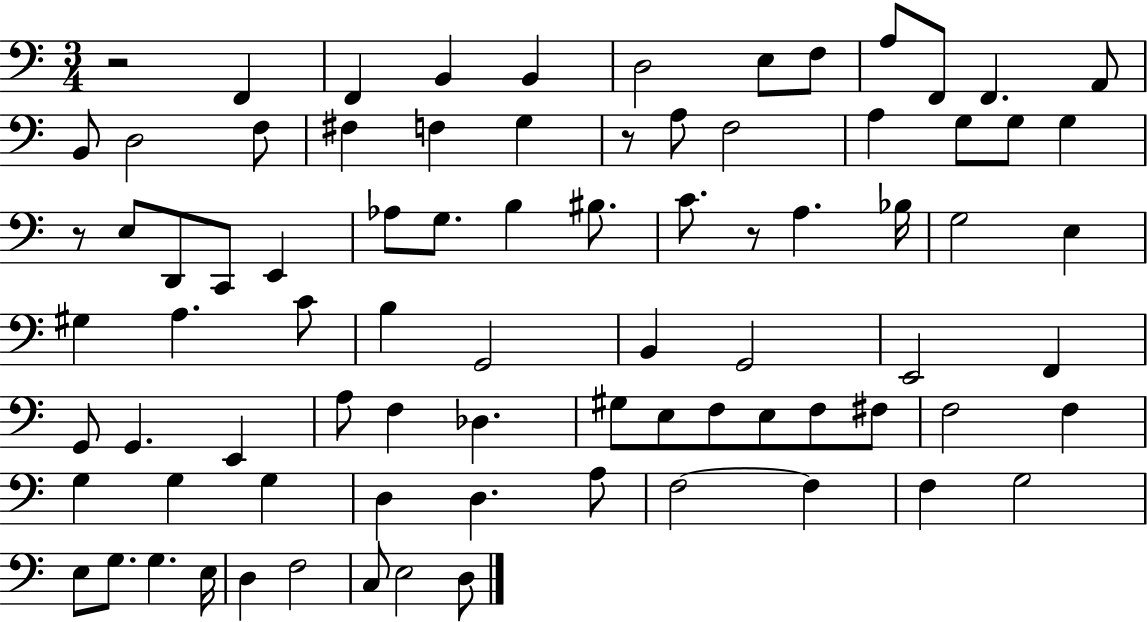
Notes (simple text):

R/h F2/q F2/q B2/q B2/q D3/h E3/e F3/e A3/e F2/e F2/q. A2/e B2/e D3/h F3/e F#3/q F3/q G3/q R/e A3/e F3/h A3/q G3/e G3/e G3/q R/e E3/e D2/e C2/e E2/q Ab3/e G3/e. B3/q B#3/e. C4/e. R/e A3/q. Bb3/s G3/h E3/q G#3/q A3/q. C4/e B3/q G2/h B2/q G2/h E2/h F2/q G2/e G2/q. E2/q A3/e F3/q Db3/q. G#3/e E3/e F3/e E3/e F3/e F#3/e F3/h F3/q G3/q G3/q G3/q D3/q D3/q. A3/e F3/h F3/q F3/q G3/h E3/e G3/e. G3/q. E3/s D3/q F3/h C3/e E3/h D3/e